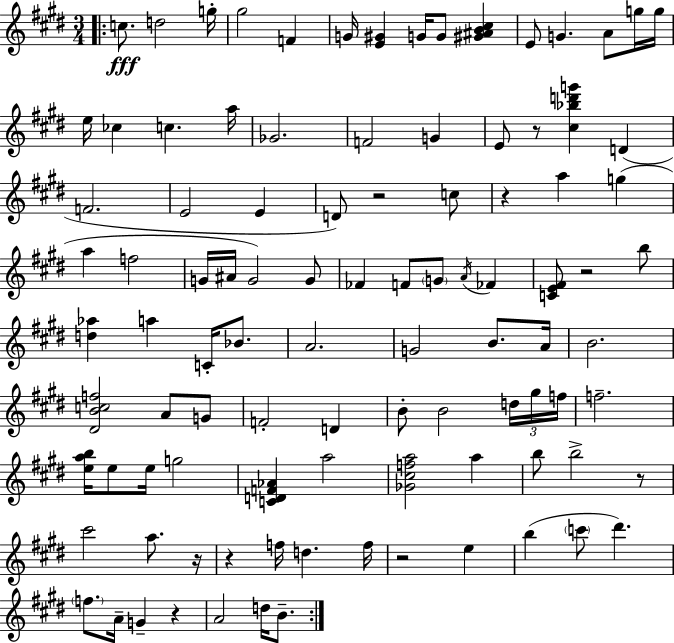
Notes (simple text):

C5/e. D5/h G5/s G#5/h F4/q G4/s [E4,G#4]/q G4/s G4/e [G#4,A#4,B4,C#5]/q E4/e G4/q. A4/e G5/s G5/s E5/s Cb5/q C5/q. A5/s Gb4/h. F4/h G4/q E4/e R/e [C#5,Bb5,D6,G6]/q D4/q F4/h. E4/h E4/q D4/e R/h C5/e R/q A5/q G5/q A5/q F5/h G4/s A#4/s G4/h G4/e Fb4/q F4/e G4/e {A4/s} Fb4/q [C4,E4,F#4]/e R/h B5/e [D5,Ab5]/q A5/q C4/s Bb4/e. A4/h. G4/h B4/e. A4/s B4/h. [D#4,B4,C5,F5]/h A4/e G4/e F4/h D4/q B4/e B4/h 3(D5/s G#5/s F5/s) F5/h. [E5,A5,B5]/s E5/e E5/s G5/h [C4,D4,F4,Ab4]/q A5/h [Gb4,C#5,F5,A5]/h A5/q B5/e B5/h R/e C#6/h A5/e. R/s R/q F5/s D5/q. F5/s R/h E5/q B5/q C6/e D#6/q. F5/e. A4/s G4/q R/q A4/h D5/s B4/e.